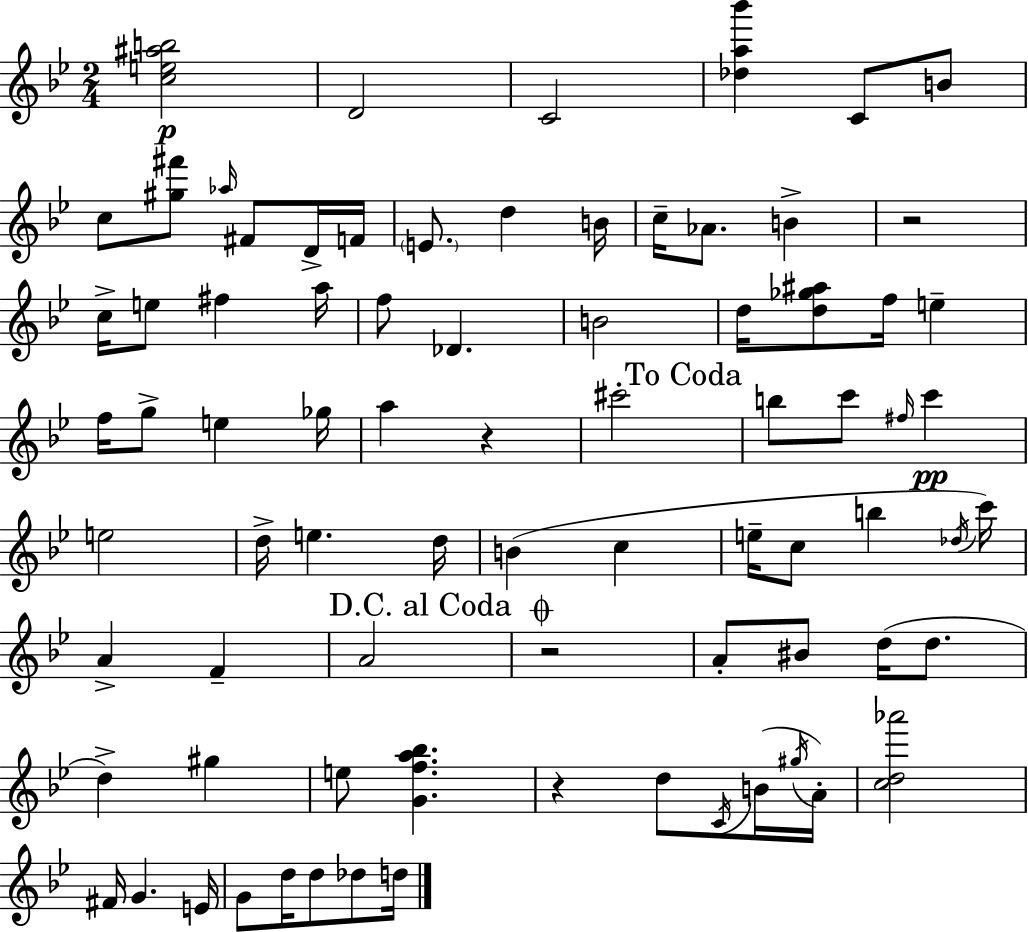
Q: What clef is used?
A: treble